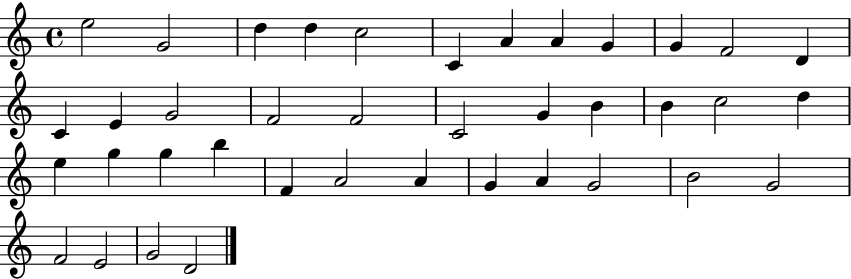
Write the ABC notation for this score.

X:1
T:
M:C
L:1/8
K:C
e4 G4 | d2 d2 c4 | C2 A2 A2 G2 | G2 F4 D2 |
C2 E2 G4 | F4 F4 | C4 G2 B2 | B2 c4 d2 |
e2 g2 g2 b2 | F2 A4 A2 | G2 A2 G4 | B4 G4 |
F4 E4 | G4 D4 |]